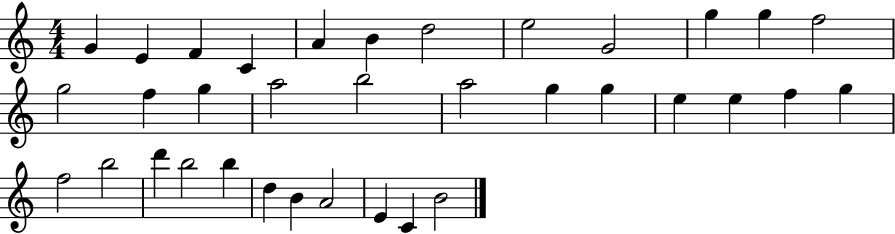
{
  \clef treble
  \numericTimeSignature
  \time 4/4
  \key c \major
  g'4 e'4 f'4 c'4 | a'4 b'4 d''2 | e''2 g'2 | g''4 g''4 f''2 | \break g''2 f''4 g''4 | a''2 b''2 | a''2 g''4 g''4 | e''4 e''4 f''4 g''4 | \break f''2 b''2 | d'''4 b''2 b''4 | d''4 b'4 a'2 | e'4 c'4 b'2 | \break \bar "|."
}